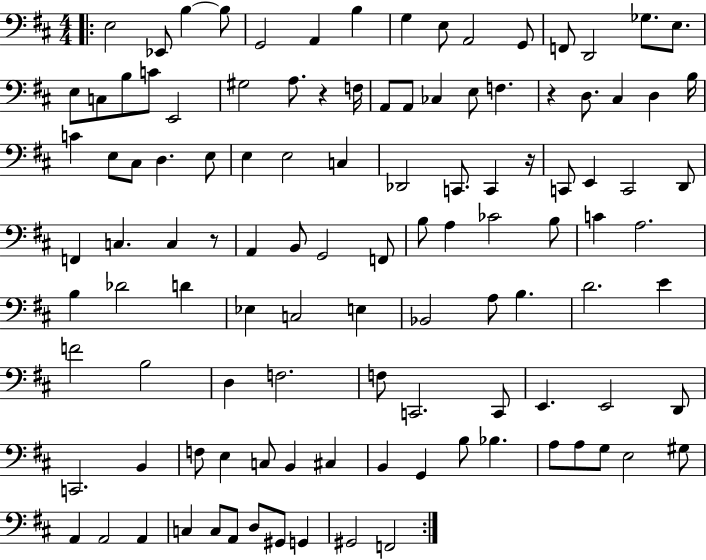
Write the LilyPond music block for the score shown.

{
  \clef bass
  \numericTimeSignature
  \time 4/4
  \key d \major
  \repeat volta 2 { \bar ".|:" e2 ees,8 b4~ b8 | g,2 a,4 b4 | g4 e8 a,2 g,8 | f,8 d,2 ges8. e8. | \break e8 c8 b8 c'8 e,2 | gis2 a8. r4 f16 | a,8 a,8 ces4 e8 f4. | r4 d8. cis4 d4 b16 | \break c'4 e8 cis8 d4. e8 | e4 e2 c4 | des,2 c,8. c,4 r16 | c,8 e,4 c,2 d,8 | \break f,4 c4. c4 r8 | a,4 b,8 g,2 f,8 | b8 a4 ces'2 b8 | c'4 a2. | \break b4 des'2 d'4 | ees4 c2 e4 | bes,2 a8 b4. | d'2. e'4 | \break f'2 b2 | d4 f2. | f8 c,2. c,8 | e,4. e,2 d,8 | \break c,2. b,4 | f8 e4 c8 b,4 cis4 | b,4 g,4 b8 bes4. | a8 a8 g8 e2 gis8 | \break a,4 a,2 a,4 | c4 c8 a,8 d8 gis,8 g,4 | gis,2 f,2 | }
}